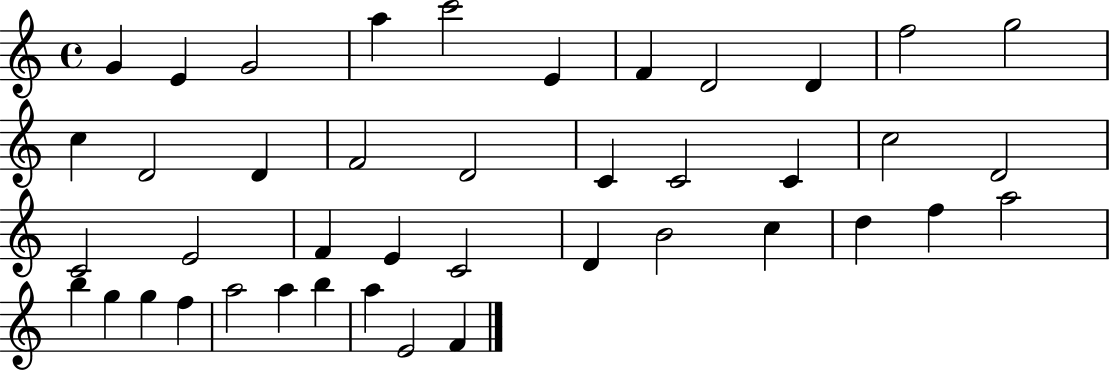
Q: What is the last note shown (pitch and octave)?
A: F4